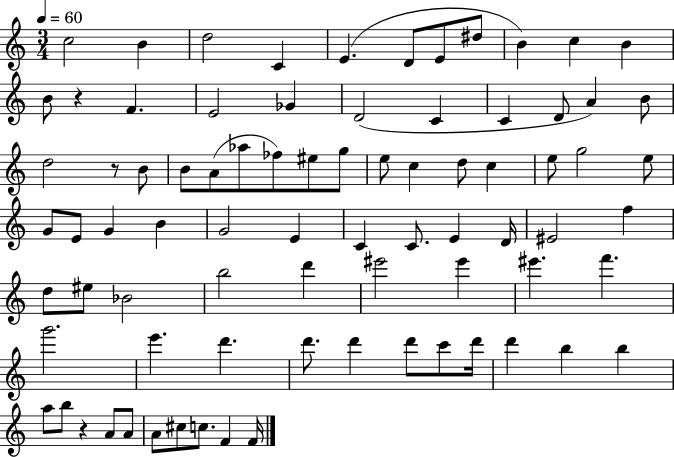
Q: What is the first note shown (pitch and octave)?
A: C5